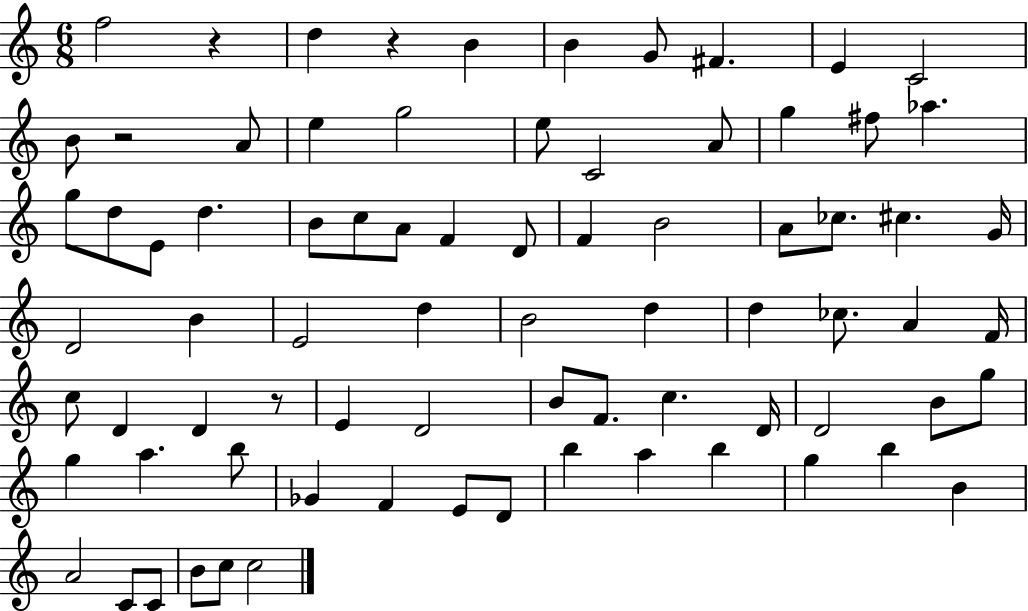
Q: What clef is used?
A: treble